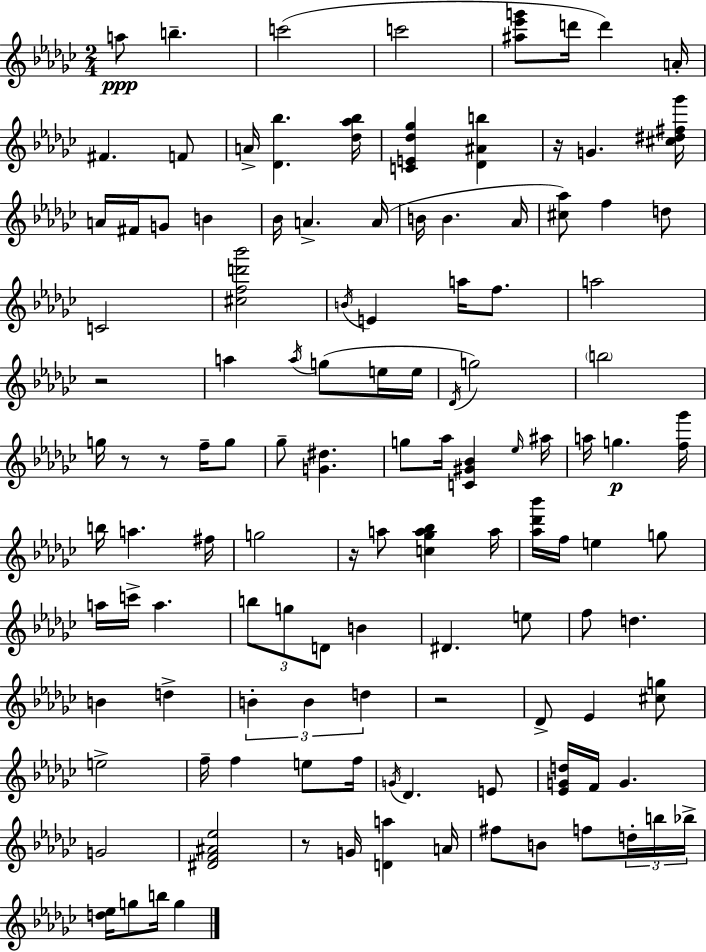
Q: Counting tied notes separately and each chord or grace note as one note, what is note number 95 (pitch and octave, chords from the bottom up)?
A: Db4